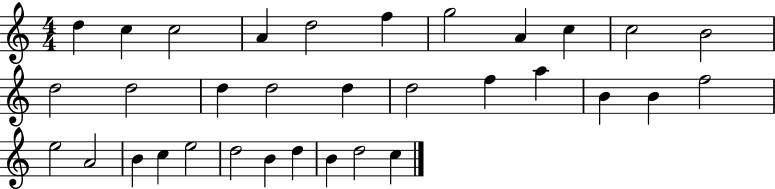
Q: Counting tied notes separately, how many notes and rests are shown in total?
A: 33